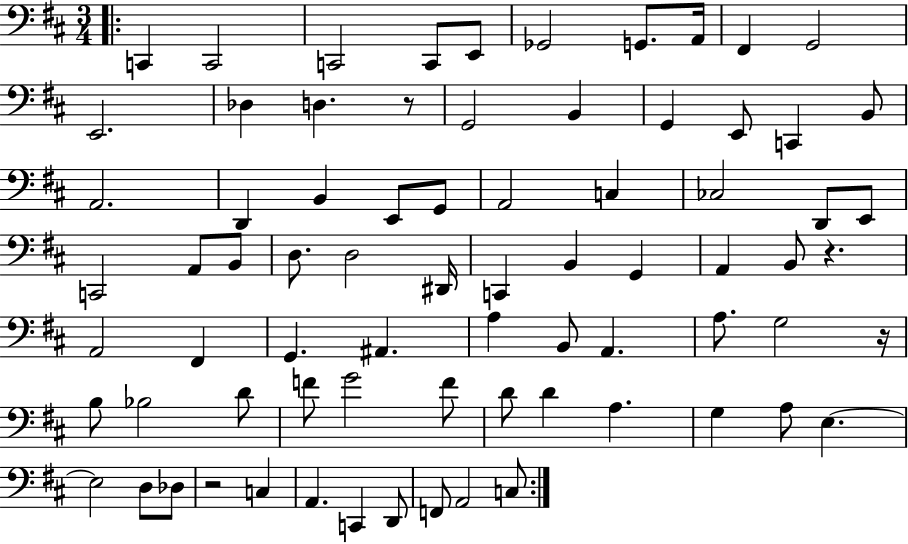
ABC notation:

X:1
T:
M:3/4
L:1/8
K:D clef=bass
|: =C,,2 =C,,4 | =C,,4 =C,, E,, | _G,,4 =G,,3/2 A,,/2 | F,,2 G,,4 |
E,,6 | _D,2 =D,3 z | G,,4 B,,2 | G,,2 E,, =C,,2 B,, |
A,,6 | D,,2 B,,2 E,, G,, | A,,4 =C,2 | _C,4 D,, E,, |
=C,,4 A,, B,, | D,3/2 D,4 ^D,,/2 | =C,,2 B,,2 G,,2 | A,,2 B,, z3 |
A,,4 F,,2 | G,,3 ^A,,3 | A,2 B,, A,,3 | A,3/2 G,4 z/2 |
B, _B,4 D | =F G4 =F | D D2 A,3 | G,2 A, E,3- |
E,4 D, _D, | z4 =C,2 | A,,3 =C,,2 D,, | =F,, A,,4 =C, :|